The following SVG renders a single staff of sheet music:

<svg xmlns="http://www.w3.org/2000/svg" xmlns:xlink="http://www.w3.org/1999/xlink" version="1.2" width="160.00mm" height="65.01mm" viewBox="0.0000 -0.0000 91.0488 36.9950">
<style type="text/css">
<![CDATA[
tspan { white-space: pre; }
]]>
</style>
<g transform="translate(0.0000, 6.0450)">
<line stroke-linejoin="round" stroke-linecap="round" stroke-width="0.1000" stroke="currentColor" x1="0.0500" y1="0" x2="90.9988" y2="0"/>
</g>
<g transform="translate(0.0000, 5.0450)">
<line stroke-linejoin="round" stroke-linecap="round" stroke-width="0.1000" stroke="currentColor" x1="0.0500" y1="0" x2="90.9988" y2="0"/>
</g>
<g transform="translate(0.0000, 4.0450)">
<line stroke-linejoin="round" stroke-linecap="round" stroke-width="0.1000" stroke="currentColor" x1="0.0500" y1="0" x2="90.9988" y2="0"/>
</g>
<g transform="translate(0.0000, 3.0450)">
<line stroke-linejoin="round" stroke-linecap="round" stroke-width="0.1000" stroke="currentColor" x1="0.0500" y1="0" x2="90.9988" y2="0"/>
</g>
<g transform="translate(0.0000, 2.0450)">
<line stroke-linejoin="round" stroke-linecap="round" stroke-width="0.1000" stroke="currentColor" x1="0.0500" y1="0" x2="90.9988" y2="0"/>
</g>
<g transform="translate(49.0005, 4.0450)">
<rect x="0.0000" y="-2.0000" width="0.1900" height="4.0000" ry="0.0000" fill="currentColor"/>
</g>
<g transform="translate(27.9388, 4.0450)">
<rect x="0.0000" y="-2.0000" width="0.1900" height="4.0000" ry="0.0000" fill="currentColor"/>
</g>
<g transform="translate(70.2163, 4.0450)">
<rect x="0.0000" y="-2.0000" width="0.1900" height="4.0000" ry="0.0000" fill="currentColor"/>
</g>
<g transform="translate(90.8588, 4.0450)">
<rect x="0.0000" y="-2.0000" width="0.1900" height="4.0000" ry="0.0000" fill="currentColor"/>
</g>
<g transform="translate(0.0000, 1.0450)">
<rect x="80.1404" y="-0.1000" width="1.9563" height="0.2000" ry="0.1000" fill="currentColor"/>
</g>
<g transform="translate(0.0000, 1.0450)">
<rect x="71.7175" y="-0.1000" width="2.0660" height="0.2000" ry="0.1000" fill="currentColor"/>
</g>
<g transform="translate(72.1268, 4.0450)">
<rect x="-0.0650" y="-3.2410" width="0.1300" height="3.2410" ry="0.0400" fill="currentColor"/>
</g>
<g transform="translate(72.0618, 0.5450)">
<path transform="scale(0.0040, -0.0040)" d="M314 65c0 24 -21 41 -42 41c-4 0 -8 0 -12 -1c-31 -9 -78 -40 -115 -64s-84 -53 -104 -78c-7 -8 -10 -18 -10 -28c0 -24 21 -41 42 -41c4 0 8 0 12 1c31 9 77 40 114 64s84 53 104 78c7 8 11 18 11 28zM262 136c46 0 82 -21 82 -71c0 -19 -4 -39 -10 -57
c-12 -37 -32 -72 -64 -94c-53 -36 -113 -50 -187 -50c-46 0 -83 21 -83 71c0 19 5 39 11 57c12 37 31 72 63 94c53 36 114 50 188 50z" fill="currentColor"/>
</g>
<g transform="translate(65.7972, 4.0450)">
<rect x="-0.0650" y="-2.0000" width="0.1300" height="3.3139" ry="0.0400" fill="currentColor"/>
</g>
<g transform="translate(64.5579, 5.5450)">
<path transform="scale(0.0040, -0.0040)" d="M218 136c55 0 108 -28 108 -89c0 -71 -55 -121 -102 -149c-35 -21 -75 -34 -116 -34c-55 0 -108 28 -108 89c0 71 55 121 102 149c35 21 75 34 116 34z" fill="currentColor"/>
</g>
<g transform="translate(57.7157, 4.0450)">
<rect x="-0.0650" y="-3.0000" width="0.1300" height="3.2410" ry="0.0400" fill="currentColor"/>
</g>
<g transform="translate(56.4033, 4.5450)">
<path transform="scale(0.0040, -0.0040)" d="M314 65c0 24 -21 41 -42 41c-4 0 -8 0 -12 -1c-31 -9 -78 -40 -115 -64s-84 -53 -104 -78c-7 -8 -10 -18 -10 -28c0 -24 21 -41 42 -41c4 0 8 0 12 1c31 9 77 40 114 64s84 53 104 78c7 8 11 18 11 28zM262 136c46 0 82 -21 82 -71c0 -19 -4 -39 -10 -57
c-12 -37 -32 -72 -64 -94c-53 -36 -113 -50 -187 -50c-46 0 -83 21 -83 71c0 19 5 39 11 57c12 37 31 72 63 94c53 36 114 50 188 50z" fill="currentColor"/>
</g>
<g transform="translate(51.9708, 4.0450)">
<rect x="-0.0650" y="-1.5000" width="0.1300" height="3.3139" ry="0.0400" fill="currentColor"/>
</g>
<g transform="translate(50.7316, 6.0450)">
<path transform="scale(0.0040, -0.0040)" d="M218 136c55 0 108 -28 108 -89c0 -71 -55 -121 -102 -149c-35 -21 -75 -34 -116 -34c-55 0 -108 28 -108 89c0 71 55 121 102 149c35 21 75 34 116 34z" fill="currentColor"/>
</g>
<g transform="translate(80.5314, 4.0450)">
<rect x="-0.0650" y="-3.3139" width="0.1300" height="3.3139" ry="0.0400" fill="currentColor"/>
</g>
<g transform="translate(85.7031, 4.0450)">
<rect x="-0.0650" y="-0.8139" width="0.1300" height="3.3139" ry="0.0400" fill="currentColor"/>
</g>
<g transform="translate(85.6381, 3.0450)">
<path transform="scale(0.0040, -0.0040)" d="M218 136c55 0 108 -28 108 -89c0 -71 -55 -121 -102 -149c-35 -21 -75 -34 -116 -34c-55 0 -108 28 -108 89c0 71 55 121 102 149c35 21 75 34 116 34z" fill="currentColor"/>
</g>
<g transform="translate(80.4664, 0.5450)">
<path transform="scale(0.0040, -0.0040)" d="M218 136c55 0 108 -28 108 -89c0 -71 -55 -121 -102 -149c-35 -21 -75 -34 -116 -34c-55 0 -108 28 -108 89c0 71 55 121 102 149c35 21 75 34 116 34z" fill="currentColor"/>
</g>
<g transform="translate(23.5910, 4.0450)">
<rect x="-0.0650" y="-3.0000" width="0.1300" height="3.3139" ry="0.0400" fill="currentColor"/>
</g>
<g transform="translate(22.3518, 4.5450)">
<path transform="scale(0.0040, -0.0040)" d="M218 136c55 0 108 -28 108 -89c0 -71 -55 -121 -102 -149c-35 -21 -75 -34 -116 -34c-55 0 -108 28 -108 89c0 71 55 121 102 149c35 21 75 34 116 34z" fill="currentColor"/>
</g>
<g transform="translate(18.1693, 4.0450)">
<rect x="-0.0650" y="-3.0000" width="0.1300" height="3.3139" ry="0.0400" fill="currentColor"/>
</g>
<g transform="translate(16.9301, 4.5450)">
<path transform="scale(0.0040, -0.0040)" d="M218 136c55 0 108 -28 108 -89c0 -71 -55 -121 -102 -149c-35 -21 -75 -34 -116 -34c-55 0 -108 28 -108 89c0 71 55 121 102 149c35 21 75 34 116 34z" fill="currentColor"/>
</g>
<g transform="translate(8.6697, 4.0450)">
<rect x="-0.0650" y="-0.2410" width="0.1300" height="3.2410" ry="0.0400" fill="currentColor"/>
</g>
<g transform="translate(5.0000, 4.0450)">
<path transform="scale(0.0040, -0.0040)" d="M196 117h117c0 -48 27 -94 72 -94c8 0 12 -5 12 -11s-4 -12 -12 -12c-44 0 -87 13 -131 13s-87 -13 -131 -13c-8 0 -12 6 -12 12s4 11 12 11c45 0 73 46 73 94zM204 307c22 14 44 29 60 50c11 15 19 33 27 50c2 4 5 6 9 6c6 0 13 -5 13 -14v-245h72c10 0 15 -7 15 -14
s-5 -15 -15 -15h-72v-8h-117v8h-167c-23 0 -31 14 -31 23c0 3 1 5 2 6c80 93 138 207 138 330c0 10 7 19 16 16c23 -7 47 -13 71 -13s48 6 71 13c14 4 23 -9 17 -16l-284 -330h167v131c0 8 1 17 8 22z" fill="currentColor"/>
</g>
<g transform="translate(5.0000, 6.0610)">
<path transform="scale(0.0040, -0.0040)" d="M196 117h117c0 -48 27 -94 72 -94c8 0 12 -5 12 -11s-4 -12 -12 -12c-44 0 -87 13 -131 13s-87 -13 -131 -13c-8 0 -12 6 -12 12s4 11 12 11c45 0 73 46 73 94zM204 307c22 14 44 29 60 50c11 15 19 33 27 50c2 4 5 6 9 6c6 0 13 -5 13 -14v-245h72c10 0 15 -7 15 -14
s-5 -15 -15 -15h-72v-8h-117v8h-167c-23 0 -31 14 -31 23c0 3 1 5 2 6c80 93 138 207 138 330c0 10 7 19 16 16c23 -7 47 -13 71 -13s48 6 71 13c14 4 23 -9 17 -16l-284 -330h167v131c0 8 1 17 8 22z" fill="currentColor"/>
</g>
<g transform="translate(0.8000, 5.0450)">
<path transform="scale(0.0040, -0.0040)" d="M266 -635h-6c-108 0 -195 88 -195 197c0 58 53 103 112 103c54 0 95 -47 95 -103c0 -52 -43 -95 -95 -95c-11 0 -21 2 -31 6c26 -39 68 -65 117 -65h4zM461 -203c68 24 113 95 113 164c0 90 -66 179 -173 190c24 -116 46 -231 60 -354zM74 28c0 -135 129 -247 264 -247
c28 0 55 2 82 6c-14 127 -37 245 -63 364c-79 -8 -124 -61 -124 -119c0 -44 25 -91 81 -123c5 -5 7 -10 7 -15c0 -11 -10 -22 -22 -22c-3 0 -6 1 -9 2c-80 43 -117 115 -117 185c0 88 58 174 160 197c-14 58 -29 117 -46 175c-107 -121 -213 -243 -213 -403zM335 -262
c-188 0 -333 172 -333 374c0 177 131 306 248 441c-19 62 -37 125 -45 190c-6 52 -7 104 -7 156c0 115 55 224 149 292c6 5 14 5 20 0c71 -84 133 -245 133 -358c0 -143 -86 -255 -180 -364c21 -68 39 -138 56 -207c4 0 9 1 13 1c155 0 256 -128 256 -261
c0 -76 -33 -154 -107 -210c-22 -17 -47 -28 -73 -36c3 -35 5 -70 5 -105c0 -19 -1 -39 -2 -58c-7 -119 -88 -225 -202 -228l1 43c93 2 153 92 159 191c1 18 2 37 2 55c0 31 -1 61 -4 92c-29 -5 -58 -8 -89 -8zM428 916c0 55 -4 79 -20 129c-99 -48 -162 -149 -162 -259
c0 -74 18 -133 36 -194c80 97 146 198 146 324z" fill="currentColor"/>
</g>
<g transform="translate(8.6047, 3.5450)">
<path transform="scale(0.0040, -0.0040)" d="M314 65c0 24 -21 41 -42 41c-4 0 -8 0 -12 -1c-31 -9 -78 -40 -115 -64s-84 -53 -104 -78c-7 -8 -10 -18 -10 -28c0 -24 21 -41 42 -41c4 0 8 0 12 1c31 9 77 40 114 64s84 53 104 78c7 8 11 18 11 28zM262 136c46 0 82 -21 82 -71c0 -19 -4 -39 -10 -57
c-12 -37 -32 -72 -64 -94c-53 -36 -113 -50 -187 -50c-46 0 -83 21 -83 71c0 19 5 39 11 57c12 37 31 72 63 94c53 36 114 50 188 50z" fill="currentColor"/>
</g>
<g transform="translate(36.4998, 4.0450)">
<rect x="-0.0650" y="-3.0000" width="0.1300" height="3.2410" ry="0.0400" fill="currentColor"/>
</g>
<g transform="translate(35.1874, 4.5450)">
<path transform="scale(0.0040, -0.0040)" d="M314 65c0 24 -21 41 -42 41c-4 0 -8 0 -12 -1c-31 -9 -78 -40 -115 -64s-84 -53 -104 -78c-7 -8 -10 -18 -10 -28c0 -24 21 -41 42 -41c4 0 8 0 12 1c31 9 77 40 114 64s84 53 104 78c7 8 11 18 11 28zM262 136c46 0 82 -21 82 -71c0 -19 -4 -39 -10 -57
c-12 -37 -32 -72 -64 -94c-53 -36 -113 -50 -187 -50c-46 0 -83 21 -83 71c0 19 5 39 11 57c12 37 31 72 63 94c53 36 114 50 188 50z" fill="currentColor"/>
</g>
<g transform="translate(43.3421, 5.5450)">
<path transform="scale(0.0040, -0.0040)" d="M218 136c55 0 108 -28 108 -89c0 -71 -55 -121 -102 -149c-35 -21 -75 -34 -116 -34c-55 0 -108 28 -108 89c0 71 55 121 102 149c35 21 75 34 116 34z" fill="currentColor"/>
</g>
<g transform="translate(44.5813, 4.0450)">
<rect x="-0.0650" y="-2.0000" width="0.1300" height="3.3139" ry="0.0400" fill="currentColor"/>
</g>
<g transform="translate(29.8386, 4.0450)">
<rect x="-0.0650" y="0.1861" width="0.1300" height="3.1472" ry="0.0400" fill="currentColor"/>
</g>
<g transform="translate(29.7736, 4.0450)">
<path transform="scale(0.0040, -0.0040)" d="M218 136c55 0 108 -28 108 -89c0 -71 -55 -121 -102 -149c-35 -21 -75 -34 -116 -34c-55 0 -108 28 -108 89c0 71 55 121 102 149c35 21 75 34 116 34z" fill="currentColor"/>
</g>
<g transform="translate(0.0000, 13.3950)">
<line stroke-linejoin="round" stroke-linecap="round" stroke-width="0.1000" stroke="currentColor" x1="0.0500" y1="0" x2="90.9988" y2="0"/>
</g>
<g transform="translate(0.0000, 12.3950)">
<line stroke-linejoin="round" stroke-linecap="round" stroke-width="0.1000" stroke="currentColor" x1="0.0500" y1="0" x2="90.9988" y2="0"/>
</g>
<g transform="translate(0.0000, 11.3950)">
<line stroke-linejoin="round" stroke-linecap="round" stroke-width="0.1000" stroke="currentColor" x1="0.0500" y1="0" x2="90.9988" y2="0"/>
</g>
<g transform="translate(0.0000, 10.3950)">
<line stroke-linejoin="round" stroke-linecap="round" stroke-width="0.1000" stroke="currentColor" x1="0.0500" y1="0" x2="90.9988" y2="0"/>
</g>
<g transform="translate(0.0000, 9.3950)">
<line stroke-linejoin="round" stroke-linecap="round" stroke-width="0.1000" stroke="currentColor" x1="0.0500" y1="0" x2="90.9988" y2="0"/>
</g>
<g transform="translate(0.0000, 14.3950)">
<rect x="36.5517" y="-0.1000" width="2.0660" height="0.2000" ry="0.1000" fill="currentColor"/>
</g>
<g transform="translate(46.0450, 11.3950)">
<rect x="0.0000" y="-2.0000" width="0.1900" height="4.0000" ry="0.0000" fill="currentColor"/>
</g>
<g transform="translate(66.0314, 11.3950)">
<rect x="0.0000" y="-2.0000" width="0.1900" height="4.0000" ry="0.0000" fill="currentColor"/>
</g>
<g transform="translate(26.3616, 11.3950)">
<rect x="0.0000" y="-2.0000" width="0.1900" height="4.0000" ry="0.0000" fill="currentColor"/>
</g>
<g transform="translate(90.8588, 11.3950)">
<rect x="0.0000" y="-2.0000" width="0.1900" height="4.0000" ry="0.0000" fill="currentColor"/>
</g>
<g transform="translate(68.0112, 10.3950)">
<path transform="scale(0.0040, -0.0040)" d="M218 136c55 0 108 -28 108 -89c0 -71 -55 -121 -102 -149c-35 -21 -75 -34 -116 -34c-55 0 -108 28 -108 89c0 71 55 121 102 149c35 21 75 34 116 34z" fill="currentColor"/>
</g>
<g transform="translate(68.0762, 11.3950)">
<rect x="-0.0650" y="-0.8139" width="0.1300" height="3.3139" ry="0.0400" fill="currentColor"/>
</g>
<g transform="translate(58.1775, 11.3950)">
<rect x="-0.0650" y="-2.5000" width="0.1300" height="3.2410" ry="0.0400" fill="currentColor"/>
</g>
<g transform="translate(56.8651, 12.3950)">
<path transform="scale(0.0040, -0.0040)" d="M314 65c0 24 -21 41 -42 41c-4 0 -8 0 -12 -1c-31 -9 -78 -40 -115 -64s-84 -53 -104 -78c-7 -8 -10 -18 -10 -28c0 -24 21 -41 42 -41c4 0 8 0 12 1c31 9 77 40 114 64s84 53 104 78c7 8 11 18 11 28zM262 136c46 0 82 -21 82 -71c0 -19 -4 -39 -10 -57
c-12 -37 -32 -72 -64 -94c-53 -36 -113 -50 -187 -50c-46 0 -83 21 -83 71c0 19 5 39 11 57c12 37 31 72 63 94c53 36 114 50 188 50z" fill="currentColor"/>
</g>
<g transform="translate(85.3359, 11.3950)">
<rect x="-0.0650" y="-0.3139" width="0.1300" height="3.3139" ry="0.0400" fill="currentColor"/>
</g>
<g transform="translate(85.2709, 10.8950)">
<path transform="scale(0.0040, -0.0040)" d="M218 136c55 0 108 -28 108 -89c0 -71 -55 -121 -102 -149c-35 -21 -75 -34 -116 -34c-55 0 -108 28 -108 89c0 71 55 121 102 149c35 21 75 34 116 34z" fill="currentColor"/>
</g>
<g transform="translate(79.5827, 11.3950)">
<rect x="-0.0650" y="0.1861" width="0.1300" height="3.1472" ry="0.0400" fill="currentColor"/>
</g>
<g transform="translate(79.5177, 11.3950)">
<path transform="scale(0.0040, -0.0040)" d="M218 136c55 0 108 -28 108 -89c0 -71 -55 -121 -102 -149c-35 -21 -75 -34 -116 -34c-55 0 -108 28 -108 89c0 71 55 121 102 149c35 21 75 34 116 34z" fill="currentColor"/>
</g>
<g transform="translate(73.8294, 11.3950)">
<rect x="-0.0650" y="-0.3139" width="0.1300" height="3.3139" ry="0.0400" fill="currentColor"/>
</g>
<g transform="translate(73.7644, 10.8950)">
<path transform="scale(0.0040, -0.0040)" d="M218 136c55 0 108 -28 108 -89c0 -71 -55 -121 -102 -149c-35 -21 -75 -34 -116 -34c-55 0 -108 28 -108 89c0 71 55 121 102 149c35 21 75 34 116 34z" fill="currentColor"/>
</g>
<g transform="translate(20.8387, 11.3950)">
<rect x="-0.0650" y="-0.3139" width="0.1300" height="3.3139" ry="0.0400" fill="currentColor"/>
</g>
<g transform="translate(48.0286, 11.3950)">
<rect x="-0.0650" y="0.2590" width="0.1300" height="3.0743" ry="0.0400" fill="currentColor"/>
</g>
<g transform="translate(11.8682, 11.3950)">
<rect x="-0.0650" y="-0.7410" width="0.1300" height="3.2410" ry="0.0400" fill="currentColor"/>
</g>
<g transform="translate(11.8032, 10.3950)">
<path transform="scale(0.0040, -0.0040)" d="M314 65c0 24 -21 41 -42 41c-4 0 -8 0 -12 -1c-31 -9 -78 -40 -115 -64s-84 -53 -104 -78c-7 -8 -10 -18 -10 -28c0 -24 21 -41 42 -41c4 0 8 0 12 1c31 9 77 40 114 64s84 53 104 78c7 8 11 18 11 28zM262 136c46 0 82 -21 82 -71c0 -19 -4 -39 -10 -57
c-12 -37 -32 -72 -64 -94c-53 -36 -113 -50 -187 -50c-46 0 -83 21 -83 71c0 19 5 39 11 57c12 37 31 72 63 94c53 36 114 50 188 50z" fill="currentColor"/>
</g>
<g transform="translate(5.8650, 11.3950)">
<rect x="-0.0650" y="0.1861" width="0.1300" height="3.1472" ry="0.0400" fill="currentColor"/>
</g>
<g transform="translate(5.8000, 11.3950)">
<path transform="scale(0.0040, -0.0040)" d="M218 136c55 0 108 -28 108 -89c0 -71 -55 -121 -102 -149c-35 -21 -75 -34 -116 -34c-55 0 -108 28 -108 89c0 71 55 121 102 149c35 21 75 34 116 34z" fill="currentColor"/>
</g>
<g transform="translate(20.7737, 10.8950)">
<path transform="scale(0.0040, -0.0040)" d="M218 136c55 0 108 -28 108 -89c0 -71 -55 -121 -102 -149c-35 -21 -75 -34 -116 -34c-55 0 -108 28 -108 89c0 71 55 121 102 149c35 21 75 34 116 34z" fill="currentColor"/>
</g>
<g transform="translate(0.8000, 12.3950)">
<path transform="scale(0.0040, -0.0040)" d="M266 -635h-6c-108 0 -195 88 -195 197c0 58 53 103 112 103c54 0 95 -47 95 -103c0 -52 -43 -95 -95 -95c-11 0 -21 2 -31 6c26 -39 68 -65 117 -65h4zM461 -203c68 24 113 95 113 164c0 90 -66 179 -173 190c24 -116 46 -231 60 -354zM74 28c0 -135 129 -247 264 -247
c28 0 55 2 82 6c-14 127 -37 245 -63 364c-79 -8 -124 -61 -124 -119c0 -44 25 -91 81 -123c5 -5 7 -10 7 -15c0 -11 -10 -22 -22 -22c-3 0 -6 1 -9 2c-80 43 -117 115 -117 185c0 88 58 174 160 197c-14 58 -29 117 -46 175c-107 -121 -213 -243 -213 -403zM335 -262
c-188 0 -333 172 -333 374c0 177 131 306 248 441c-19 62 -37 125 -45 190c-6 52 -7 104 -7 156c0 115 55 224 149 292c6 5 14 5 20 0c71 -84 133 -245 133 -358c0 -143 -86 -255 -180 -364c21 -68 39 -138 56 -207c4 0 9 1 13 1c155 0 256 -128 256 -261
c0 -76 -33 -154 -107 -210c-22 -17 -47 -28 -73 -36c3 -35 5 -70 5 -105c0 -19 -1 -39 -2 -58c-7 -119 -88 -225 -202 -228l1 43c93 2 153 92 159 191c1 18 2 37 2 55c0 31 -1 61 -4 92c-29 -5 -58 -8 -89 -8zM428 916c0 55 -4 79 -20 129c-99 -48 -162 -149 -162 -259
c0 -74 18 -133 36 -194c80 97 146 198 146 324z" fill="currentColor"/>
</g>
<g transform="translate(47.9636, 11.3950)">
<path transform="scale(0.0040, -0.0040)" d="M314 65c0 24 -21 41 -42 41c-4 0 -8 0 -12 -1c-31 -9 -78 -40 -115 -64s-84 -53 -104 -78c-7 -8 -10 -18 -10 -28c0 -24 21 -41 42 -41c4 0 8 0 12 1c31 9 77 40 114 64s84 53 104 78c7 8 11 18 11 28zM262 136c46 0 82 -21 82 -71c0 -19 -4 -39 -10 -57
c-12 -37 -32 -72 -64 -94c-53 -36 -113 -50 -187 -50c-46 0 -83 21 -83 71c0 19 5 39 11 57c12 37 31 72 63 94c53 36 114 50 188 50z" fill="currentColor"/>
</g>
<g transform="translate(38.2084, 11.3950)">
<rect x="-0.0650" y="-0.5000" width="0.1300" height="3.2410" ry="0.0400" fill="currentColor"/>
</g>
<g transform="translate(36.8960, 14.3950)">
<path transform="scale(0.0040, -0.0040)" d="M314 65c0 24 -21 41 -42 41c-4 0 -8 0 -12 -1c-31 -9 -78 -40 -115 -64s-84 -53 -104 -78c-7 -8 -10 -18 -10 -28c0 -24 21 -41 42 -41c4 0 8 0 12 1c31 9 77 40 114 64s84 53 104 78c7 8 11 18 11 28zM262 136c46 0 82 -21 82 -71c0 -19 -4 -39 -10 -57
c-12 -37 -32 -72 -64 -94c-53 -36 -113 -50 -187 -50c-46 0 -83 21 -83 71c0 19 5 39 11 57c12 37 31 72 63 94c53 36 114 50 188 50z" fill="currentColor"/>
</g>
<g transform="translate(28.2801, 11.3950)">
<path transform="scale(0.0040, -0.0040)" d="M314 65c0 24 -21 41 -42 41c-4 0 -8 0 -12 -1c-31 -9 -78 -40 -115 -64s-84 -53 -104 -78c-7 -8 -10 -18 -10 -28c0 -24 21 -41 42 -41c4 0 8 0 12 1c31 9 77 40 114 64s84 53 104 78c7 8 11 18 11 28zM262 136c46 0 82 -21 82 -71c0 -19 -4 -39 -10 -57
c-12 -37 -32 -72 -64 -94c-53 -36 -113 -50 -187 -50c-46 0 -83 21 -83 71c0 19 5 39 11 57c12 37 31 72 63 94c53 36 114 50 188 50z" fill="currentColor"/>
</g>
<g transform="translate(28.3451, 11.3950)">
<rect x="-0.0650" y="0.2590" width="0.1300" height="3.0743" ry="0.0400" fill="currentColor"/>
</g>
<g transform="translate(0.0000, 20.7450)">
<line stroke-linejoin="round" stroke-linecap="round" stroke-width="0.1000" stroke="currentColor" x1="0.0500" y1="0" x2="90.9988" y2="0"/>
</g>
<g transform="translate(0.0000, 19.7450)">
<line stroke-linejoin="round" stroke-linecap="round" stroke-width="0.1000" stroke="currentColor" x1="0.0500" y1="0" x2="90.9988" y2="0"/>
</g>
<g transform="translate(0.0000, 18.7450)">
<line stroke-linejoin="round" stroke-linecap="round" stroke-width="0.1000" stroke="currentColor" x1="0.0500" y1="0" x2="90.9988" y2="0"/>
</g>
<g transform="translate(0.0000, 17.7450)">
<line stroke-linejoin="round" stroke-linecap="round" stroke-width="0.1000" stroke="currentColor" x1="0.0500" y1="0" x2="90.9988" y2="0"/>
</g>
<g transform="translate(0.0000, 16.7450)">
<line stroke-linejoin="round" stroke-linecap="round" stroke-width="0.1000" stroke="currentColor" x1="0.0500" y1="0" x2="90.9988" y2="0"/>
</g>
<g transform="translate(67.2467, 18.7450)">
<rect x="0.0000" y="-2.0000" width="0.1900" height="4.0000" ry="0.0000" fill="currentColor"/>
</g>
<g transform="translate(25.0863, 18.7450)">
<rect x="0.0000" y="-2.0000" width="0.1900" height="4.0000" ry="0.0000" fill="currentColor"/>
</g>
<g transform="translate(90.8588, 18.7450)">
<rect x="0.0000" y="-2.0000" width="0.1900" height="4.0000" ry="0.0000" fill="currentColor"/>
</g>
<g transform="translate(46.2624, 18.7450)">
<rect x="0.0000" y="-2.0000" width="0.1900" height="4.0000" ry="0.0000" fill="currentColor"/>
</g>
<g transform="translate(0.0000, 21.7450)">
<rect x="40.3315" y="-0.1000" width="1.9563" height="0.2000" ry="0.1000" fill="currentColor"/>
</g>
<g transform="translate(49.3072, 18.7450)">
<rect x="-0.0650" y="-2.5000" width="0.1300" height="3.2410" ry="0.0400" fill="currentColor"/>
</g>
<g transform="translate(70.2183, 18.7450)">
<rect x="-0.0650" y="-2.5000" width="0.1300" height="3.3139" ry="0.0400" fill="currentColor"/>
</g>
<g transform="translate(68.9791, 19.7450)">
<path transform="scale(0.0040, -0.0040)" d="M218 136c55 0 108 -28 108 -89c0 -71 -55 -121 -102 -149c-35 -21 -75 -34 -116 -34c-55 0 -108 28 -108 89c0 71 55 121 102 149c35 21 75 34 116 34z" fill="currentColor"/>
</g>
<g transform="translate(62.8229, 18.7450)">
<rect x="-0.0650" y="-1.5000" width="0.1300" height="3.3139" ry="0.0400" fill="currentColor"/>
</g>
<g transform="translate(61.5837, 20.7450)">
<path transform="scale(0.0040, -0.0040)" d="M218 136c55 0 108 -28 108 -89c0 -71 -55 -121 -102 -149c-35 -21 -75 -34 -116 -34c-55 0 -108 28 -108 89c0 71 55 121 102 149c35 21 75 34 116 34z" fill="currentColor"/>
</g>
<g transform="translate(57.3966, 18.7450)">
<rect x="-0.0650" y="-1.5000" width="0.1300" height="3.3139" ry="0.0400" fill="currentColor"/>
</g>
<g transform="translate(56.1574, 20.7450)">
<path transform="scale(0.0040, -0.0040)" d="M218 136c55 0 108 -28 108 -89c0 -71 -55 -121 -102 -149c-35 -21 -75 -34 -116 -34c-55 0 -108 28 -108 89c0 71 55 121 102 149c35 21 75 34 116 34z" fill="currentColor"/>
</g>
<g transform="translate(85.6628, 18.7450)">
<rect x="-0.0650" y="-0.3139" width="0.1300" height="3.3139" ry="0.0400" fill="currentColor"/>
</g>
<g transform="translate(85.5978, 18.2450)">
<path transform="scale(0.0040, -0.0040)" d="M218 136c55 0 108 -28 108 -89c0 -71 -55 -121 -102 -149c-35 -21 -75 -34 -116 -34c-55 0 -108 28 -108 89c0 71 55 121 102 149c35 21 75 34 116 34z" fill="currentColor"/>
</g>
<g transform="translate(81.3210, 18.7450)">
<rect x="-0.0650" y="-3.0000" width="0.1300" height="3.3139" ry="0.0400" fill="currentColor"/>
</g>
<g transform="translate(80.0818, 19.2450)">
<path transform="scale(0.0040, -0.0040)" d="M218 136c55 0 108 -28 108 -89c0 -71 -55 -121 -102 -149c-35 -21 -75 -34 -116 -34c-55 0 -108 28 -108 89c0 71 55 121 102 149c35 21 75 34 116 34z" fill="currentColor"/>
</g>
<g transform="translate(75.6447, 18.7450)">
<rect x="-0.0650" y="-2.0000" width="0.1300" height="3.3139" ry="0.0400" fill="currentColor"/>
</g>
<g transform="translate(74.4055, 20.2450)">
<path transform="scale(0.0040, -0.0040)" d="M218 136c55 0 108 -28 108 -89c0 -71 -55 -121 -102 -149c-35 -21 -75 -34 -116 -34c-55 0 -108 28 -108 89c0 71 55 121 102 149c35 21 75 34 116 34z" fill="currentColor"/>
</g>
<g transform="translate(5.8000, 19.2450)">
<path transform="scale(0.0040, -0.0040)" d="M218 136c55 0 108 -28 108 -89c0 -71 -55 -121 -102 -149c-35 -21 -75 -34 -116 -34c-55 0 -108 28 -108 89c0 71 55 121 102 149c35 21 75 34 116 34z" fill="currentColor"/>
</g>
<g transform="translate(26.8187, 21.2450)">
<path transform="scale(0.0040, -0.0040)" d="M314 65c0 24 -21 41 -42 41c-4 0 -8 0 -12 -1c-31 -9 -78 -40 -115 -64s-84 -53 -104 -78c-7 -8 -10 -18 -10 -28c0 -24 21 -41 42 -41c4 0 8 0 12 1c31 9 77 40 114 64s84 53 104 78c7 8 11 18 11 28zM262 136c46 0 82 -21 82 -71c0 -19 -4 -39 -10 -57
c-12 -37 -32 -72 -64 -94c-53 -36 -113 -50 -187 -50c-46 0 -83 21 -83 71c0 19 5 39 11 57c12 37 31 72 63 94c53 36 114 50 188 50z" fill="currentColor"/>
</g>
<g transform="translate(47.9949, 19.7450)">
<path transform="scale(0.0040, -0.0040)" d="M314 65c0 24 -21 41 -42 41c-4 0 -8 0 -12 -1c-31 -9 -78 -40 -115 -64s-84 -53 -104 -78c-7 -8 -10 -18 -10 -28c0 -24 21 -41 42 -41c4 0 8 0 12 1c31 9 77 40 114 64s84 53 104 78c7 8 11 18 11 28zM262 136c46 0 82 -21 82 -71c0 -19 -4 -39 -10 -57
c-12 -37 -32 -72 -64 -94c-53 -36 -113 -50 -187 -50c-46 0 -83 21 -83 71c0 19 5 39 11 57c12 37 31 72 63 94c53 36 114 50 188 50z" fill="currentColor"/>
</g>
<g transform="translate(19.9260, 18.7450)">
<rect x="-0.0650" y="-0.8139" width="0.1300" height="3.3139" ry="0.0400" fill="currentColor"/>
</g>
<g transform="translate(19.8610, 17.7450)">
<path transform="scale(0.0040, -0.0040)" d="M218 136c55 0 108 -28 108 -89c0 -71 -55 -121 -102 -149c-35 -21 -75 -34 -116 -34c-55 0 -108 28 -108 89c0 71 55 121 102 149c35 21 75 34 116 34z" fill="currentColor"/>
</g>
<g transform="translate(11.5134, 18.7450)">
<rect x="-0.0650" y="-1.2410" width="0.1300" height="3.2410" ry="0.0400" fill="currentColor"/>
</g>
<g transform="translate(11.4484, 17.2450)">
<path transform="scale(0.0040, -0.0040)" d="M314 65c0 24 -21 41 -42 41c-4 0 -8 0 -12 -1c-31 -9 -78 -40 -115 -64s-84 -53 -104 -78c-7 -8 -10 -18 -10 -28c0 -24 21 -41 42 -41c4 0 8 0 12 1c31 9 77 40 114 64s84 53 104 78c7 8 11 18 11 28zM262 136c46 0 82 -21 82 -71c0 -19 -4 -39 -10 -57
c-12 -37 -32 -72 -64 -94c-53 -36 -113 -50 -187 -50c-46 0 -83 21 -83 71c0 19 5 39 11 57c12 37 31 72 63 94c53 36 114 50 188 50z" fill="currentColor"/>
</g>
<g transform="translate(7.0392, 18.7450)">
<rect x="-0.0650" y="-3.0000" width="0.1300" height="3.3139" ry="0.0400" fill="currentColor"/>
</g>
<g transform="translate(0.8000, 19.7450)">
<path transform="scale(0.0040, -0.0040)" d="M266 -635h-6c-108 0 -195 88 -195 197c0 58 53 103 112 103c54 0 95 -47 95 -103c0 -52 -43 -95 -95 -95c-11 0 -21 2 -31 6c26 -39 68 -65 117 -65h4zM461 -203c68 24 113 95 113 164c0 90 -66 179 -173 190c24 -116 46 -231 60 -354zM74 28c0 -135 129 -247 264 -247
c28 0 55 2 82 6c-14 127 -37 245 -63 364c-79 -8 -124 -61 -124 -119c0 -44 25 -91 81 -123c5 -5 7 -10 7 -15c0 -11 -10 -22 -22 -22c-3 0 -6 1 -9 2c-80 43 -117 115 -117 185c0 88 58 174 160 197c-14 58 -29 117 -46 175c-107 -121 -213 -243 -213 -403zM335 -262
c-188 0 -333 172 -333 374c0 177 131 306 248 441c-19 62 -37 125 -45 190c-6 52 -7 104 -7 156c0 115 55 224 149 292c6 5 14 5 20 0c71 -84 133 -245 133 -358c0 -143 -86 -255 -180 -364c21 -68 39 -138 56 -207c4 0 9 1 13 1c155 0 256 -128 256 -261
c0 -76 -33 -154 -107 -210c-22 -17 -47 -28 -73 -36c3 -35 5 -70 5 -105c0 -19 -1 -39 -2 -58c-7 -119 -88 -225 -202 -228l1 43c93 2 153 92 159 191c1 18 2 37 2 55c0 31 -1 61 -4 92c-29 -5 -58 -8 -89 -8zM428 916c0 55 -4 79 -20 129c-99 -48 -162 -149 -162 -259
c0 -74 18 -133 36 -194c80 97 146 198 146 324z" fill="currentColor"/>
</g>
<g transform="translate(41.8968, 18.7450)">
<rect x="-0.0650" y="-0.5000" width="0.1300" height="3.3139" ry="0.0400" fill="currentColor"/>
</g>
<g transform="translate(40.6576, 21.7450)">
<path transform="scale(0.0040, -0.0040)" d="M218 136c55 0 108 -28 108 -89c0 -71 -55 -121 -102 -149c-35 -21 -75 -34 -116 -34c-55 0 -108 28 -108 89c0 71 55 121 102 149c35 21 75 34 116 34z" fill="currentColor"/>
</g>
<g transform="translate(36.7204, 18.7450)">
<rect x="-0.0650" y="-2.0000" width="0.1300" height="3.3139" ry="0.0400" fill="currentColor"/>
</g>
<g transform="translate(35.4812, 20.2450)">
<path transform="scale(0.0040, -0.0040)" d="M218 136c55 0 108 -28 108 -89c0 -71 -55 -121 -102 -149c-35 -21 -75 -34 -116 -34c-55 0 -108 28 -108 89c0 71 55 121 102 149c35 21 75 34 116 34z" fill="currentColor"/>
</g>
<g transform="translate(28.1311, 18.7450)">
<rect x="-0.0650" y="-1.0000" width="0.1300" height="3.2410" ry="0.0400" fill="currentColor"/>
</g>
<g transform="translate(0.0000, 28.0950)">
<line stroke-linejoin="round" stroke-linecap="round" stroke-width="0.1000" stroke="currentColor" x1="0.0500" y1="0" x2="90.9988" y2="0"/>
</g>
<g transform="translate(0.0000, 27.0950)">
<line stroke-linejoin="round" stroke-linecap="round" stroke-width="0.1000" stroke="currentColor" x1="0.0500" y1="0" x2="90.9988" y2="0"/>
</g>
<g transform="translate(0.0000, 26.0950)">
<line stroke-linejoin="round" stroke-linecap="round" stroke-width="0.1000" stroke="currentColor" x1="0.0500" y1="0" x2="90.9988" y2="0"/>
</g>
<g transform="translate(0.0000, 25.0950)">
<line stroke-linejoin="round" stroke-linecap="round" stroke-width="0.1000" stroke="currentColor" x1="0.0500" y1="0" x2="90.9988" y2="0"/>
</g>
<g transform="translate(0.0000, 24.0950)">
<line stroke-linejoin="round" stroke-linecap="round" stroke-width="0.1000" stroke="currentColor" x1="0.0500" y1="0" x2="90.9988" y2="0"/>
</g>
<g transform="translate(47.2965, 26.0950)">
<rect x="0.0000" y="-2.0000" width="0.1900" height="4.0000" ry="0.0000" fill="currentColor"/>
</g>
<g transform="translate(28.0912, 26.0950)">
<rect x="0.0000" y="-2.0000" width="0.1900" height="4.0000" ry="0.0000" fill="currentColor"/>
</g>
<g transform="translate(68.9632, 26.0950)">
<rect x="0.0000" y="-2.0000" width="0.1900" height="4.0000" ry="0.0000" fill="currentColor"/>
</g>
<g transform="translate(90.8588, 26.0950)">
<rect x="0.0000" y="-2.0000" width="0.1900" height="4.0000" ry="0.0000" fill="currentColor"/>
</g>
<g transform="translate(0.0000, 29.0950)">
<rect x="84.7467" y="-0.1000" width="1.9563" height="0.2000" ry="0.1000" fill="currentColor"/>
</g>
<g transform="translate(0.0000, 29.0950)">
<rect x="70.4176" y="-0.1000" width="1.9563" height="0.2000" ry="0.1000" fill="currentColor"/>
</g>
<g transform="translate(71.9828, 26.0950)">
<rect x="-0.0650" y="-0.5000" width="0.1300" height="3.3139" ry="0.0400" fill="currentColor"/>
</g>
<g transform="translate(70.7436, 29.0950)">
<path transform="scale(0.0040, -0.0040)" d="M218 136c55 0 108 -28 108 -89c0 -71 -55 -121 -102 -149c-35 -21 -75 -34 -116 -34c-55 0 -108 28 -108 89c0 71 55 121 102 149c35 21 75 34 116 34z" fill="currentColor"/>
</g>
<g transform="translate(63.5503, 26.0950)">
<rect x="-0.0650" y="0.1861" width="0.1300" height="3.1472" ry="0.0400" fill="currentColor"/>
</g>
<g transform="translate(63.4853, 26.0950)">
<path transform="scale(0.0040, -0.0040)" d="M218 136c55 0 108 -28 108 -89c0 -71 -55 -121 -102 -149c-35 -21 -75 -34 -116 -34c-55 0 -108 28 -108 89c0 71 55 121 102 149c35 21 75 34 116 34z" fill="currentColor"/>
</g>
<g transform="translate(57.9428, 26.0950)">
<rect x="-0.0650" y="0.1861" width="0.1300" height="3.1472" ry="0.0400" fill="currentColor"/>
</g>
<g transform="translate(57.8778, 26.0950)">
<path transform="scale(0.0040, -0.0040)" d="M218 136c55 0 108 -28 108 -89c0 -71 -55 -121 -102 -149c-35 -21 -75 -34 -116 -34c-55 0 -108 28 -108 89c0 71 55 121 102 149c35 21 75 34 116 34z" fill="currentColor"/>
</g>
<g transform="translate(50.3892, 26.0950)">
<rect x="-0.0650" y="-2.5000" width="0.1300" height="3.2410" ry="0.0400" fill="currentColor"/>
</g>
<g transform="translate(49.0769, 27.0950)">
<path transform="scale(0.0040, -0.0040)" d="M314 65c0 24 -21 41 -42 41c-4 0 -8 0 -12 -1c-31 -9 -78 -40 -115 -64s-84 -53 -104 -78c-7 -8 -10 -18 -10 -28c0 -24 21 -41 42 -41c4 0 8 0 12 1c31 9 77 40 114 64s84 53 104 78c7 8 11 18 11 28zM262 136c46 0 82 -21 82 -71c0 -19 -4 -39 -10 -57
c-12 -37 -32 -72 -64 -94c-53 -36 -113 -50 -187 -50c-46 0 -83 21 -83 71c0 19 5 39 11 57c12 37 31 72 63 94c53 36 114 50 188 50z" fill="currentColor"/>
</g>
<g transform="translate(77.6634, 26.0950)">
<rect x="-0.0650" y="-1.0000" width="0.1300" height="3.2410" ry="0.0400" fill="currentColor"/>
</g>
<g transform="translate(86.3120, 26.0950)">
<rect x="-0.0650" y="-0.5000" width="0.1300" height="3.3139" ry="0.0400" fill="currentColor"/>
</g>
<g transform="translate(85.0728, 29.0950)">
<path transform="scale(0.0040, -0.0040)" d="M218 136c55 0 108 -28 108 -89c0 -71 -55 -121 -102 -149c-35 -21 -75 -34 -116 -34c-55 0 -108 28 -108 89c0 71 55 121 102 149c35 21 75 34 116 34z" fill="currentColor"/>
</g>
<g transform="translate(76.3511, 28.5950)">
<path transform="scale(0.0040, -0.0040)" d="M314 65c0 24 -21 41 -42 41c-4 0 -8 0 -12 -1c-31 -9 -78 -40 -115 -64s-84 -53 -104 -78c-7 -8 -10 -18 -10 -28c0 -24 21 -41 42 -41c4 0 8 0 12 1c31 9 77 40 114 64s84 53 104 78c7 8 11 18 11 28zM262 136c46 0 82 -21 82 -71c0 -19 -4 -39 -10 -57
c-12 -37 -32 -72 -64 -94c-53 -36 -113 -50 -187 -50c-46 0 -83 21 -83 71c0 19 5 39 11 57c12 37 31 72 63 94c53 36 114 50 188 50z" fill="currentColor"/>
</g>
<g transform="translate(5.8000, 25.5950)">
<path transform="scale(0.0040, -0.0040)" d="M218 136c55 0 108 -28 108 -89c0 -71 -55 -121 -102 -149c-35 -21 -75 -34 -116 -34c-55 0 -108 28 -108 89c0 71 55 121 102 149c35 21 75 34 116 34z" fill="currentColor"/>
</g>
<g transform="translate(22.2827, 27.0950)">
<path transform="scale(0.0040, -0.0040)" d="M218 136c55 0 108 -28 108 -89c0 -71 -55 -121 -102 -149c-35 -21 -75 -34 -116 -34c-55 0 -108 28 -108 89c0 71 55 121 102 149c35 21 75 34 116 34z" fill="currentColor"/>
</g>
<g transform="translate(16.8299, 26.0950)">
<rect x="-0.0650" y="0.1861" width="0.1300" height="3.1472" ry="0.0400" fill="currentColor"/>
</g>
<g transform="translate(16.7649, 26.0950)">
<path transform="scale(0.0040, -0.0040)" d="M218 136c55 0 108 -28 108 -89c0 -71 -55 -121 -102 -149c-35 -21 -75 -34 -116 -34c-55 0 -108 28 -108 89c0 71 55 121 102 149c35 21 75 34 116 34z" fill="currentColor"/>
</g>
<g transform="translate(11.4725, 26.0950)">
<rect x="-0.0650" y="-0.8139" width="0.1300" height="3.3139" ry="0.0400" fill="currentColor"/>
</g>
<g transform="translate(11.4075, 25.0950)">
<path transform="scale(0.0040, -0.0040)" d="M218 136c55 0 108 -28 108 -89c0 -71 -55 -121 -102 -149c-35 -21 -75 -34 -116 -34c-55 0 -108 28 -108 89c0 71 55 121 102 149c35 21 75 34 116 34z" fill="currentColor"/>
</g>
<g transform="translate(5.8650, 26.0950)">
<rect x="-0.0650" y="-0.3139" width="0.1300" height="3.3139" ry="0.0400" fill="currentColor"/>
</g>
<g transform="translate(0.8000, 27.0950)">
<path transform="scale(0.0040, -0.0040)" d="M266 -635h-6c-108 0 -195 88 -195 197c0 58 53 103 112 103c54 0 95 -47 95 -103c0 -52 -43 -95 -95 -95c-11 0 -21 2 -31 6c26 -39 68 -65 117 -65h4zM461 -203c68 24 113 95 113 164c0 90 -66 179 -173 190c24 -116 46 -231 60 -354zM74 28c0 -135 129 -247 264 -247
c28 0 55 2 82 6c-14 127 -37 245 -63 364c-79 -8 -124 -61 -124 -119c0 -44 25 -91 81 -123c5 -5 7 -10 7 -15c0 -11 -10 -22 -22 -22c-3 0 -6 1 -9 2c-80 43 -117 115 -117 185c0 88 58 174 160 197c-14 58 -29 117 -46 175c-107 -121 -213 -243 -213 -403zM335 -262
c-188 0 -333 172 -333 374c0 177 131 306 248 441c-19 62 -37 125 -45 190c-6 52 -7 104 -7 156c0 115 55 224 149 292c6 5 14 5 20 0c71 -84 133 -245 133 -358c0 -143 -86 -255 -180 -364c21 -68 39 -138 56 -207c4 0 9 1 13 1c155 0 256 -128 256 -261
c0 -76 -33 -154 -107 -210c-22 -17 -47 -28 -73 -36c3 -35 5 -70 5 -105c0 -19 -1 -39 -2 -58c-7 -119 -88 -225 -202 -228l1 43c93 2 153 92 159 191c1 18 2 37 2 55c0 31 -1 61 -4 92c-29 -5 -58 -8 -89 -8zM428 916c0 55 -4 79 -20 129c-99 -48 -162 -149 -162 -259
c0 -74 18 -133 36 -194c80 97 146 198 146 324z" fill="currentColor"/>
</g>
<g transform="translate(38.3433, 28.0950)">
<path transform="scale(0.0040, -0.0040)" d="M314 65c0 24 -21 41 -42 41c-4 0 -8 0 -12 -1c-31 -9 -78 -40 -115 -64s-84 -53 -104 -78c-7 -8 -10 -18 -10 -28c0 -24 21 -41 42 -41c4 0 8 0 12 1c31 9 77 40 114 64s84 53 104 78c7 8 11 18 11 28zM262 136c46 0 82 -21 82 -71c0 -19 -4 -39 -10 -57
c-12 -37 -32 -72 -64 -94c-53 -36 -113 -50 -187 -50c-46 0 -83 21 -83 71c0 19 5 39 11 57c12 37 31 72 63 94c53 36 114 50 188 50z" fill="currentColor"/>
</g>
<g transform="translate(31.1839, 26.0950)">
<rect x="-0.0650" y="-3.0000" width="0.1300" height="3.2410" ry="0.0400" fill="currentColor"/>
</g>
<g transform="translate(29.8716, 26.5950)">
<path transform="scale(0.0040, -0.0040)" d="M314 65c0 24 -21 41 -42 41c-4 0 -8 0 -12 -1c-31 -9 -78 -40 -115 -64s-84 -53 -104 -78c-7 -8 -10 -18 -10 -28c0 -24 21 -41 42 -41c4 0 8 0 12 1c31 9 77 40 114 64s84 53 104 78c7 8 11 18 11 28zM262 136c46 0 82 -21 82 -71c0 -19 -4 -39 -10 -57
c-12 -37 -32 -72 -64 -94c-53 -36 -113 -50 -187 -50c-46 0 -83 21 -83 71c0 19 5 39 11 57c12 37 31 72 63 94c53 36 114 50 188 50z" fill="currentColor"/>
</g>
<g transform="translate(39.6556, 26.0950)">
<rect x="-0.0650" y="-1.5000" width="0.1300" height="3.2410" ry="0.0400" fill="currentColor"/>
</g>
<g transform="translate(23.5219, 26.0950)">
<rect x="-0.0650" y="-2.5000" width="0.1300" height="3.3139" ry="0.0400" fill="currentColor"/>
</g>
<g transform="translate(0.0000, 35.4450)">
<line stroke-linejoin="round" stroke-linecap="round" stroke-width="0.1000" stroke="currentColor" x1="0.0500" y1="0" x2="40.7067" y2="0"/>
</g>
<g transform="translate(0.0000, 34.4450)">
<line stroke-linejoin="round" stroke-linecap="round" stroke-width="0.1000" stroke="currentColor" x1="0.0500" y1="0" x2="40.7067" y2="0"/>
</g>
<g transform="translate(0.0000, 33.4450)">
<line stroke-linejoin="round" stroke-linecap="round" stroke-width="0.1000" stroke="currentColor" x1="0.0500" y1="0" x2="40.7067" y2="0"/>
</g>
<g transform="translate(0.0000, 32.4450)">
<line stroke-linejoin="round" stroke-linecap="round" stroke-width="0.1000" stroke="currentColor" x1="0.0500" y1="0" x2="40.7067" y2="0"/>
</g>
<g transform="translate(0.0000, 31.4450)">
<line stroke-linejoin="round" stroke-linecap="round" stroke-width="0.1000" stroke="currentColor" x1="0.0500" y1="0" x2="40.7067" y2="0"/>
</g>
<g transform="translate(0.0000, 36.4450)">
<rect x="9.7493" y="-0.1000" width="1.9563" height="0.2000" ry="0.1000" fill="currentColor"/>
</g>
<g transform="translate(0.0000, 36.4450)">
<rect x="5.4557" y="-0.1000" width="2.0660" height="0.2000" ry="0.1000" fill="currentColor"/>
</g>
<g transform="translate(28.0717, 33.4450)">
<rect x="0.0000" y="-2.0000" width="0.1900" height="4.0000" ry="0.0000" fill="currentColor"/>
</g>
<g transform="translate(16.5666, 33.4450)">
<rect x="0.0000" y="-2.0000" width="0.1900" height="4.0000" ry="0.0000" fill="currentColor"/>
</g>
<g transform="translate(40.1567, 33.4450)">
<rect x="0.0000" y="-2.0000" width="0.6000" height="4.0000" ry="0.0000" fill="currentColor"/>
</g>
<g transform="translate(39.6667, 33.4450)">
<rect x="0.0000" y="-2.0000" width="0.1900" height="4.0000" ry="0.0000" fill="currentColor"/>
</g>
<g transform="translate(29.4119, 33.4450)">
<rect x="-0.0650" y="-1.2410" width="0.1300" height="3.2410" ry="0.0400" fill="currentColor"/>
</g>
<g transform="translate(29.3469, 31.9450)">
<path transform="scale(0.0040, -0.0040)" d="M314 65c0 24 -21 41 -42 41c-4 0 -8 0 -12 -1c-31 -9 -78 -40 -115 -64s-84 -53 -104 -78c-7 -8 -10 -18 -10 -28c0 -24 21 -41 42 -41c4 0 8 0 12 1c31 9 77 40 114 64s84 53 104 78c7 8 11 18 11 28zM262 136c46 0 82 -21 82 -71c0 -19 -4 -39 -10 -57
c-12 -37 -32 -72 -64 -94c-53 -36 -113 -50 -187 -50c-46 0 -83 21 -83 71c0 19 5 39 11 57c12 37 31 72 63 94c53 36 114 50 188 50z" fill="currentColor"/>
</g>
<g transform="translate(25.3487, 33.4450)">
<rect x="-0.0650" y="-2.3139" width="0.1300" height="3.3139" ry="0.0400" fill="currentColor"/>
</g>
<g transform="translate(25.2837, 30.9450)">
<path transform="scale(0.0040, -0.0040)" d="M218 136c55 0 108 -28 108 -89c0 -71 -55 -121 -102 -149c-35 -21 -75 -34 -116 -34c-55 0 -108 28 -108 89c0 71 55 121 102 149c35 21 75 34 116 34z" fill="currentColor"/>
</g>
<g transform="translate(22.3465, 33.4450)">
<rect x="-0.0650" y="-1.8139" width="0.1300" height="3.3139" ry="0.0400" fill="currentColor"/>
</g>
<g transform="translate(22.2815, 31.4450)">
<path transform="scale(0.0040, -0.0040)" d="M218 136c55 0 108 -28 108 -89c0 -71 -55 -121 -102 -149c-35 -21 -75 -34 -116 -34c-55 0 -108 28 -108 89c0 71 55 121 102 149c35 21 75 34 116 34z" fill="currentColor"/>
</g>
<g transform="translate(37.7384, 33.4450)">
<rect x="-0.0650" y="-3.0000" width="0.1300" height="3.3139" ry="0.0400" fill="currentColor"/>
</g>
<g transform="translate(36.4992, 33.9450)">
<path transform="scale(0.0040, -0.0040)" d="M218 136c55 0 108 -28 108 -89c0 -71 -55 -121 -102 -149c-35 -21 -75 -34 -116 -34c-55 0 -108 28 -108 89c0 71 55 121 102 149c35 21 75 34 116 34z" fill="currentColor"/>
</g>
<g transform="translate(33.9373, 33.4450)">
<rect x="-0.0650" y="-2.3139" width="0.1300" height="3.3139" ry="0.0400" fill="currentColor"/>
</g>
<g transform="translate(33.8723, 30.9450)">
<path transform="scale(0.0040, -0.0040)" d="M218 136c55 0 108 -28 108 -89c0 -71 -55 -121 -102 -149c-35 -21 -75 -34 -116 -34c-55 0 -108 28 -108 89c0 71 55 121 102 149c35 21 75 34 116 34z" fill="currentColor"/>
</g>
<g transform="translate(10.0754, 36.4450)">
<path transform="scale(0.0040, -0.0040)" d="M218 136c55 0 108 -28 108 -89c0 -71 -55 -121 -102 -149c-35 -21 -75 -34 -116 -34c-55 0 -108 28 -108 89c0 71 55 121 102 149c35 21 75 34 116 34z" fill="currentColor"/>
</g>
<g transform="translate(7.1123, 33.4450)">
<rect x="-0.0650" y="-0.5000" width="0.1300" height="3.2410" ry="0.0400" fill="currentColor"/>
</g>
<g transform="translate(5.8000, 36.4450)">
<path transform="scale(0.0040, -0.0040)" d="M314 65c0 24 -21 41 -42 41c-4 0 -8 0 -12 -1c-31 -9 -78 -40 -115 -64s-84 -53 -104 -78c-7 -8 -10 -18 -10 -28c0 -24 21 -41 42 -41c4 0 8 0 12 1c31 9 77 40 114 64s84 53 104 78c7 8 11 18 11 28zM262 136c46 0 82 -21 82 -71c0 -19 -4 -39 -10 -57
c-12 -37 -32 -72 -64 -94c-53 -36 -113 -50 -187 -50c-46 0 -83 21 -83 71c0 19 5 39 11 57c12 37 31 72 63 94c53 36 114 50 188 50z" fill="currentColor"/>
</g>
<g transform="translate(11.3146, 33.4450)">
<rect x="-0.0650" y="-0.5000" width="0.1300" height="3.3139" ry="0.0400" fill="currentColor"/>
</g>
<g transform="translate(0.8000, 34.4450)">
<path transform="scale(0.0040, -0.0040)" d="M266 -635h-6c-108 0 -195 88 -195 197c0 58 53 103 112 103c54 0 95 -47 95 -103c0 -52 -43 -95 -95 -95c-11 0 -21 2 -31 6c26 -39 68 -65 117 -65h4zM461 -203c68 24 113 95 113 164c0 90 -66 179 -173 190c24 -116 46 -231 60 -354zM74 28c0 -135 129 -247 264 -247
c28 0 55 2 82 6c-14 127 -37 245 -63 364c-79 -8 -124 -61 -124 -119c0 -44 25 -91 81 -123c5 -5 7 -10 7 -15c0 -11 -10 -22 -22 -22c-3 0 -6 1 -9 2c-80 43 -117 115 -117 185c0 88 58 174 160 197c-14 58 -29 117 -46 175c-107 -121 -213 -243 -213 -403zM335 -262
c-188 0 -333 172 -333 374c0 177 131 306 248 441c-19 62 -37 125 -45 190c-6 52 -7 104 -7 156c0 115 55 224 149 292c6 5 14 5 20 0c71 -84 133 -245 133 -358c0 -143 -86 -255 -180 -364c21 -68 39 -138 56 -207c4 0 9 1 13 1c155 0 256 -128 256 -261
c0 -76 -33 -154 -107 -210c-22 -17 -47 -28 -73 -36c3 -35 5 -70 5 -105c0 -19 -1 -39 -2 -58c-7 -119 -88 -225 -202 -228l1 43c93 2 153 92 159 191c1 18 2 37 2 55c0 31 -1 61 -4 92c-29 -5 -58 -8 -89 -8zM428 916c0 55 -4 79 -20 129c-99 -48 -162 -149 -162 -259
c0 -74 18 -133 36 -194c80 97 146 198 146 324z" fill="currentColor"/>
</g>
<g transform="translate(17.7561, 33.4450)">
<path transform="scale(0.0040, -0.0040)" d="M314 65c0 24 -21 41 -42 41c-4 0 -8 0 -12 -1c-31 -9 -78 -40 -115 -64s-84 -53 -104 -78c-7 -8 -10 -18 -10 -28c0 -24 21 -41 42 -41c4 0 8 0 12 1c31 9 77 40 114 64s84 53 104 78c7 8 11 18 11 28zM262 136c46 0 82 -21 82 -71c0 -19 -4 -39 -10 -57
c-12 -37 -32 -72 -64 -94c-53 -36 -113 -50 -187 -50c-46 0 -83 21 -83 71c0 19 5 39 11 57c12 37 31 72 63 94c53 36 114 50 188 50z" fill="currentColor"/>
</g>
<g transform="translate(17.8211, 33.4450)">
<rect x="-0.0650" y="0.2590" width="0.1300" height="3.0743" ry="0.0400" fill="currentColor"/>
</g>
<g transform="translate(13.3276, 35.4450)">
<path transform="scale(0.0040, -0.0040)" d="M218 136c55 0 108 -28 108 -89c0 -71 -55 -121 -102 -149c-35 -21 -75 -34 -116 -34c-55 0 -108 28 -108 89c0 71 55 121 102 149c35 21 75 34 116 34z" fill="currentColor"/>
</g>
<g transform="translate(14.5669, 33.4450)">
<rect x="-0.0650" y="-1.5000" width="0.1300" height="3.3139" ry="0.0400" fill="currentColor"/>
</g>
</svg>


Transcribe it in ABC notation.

X:1
T:
M:4/4
L:1/8
K:C
c4 A2 A2 | B2 A4 F2 | E2 A4 F2 | b4 b2 d2 |
B2 d4 c2 | B4 C4 | B4 G4 | d2 c2 B2 c2 |
A2 e4 d2 | D4 F2 C2 | G4 E2 E2 | G2 F2 A2 c2 |
c2 d2 B2 G2 | A4 E4 | G4 B2 B2 | C2 D4 C2 |
C4 C2 E2 | B4 f2 g2 | e4 g2 A2 |]